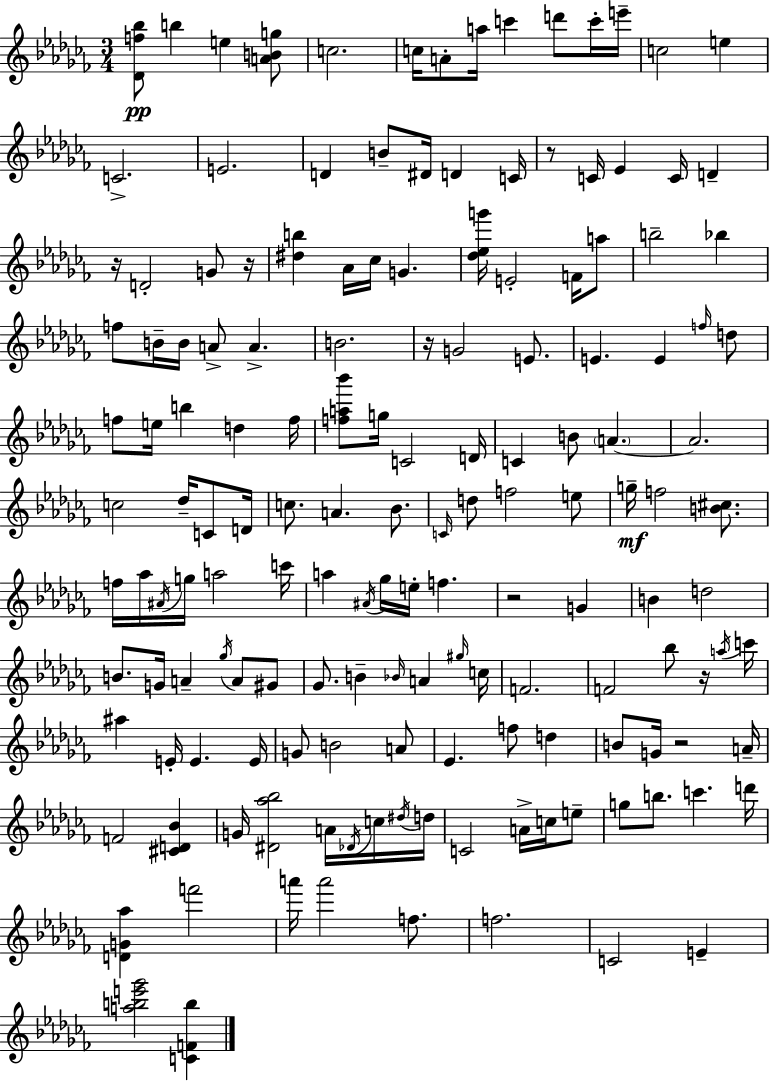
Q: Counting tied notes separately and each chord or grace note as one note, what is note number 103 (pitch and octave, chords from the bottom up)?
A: F4